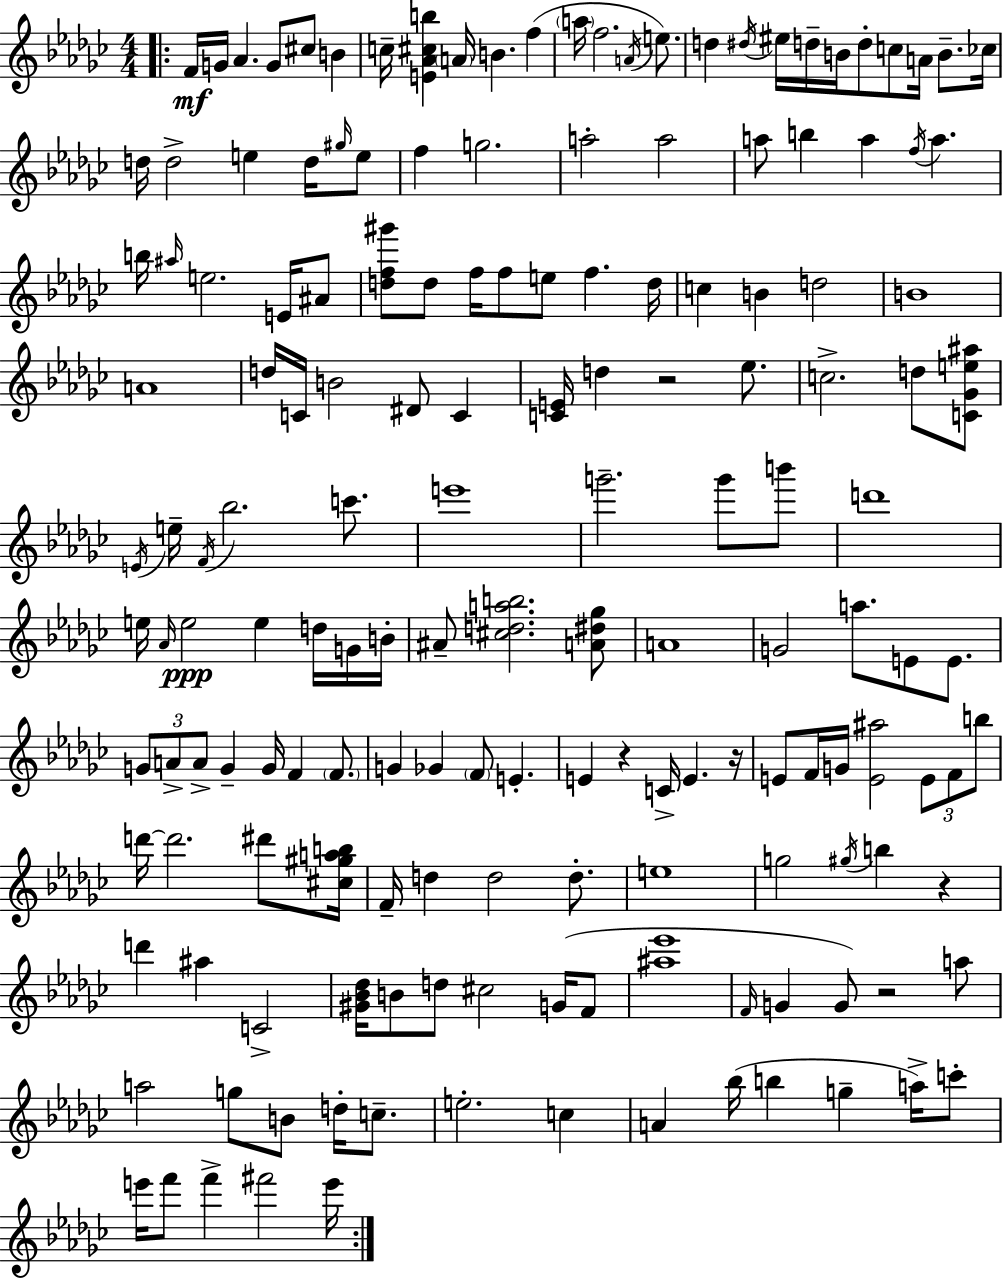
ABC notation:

X:1
T:
M:4/4
L:1/8
K:Ebm
|: !mf!F/2 =G/2 A3 =G ^c =B2 | !tenuto!=c/2 [=EA^c=b]2 =A/2 =B3 (f2 | =a/2 f6 {/=A/2} =e3/2) | =d2 {/^d/2} ^e/2 !tenuto!=d/2 =B/2 .=d =c =A/2 !tenuto!=B3/2 _c/2 |
=d/2 !accent!=d4 =e2 =d/2 {^g/2} =e | f2 =g6 | .=a4 =a4 | =a =b2 =a2 {/f/2} =a3 |
=b/2 {^a/2} =e6 =E/2 ^A | [=df^g'] =d f/2 f =e f3 =d/2 | =c2 =B2 =d4 | =B8 |
=A8 | =d/2 =C/2 =B4 ^D =C2 | [=C=E]/2 =d2 z4 _e3/2 | !accent!=c6 =d [=CG=e^a] |
{/=E/2} !tenuto!=e/2 {/F/2} b6 =c'3/2 | =e'8 | !tenuto!=g'6 =g' =b' | =d'8 |
=e/2 {A/2} !ppp!=e4 =e2 =d/2 =G/2 .=B/2 | !tenuto!^A [^c=d=a=b]6 [=A^dg] | =A8 | =G4 =a3/2 =E =E3/2 |
(3=G !accent!=A !accent!=A !tenuto!=G2 =G/2 F2 F3/2 | =G2 _G2 F .=E3 | =E2 z2 !accent!=C/2 =E3 z/2 | =E F/2 =G/2 [=E^a]4 (3=E F =b |
=d'/2- =d'6 ^d' [^c^g=a=b]/2 | !tenuto!F/2 =d2 =d4 .=d3/2 | =e8 | =g4 {/^g/2} =b2 z2 |
=d'2 ^a2 !accent!=C4 | [^GBd]/2 =B =d ^c4 (=G/2 F | [^ae']8 | {F/2} =G2 =G) z4 =a |
=a4 =g =B .=d/2 !tenuto!=c3/2 | .=e6 =c2 | =A2 (b/2 =b2 !tenuto!=g2 !accent!=a/2) .=c' | =e'/2 f' !accent!f'2 ^f'4 =e'/2 :|